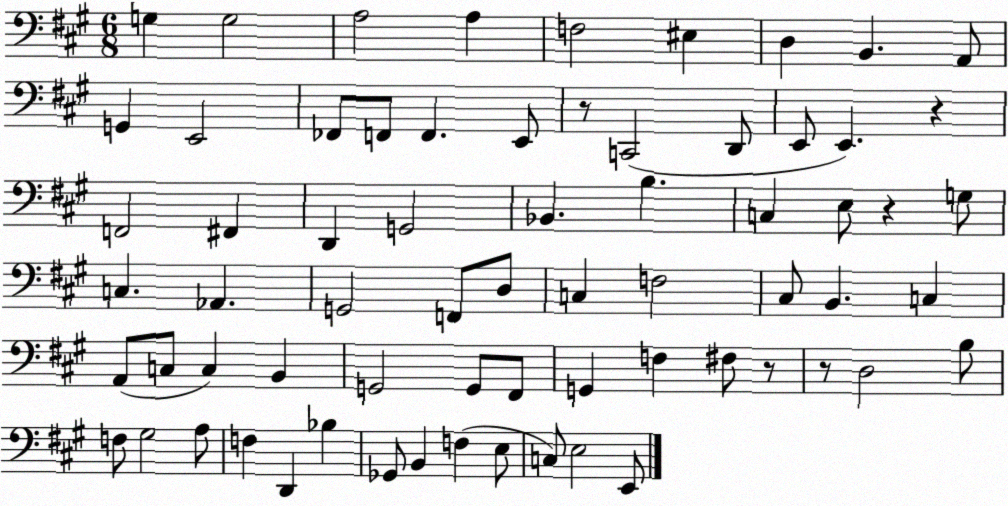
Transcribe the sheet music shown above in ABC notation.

X:1
T:
M:6/8
L:1/8
K:A clef=bass
=G,2 =G,4 | A,4 A,2 | =F,4 ^E,2 | D,2 B,,3 A,, |
=G,,2 E,,4 | _F,, =F,, =F,,3 E,, | z (=C,,4 D,, | E,, E,,3) z2 |
=F,,4 ^F,,2 | D,,2 =G,,4 | _B,,3 =B,3 | =C,2 E, z2 =G, |
=C,3 _A,,3 | =G,,4 =F,, D, | =C,2 =F,4 | C, B,,3 =C,2 |
(A,, =C, =C,2) B,,2 | =G,,4 =G,, F,, | =G,,2 =F,2 ^F, z | z D,4 B, |
=F, G,4 A, | =F,2 D,,2 _B,2 | _G,, B,,2 (=F,2 E, | =C,) E,4 E,, |]